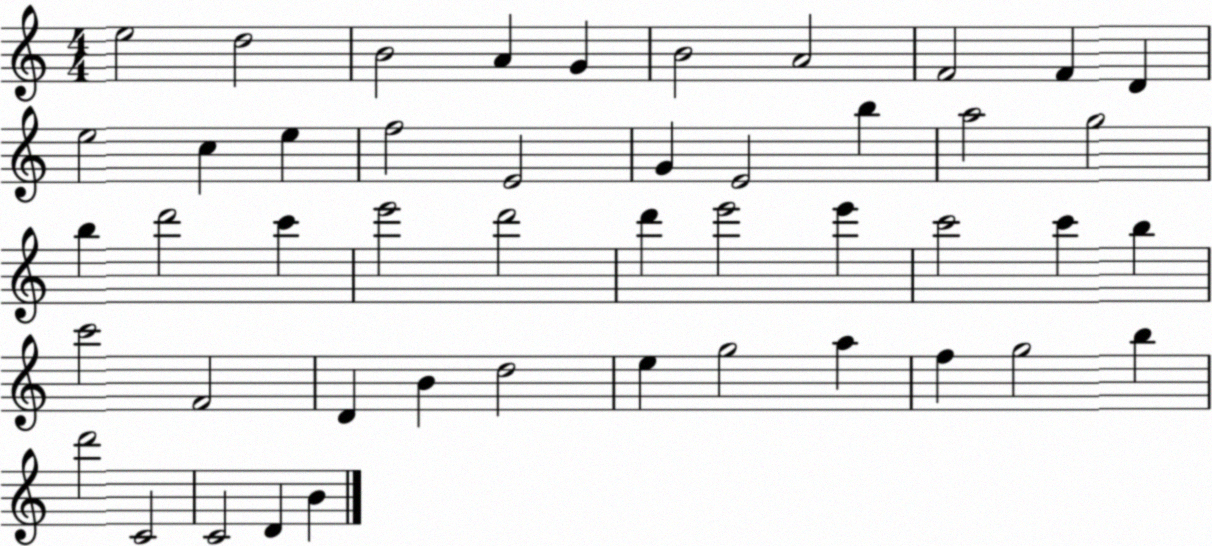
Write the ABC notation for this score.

X:1
T:
M:4/4
L:1/8
K:C
e4 d4 | B4 A2 G2 | B4 A4 | F4 F2 D2 |
e4 c2 e2 | f4 E4 | G2 E4 b2 | a4 g4 |
b2 d'4 c'2 | e'4 d'4 | d'2 e'4 e'2 | c'4 c'2 b2 |
c'4 F4 | D2 B2 d4 | e2 g4 a2 | f2 g4 b2 |
d'4 C4 | C4 D2 B2 |]